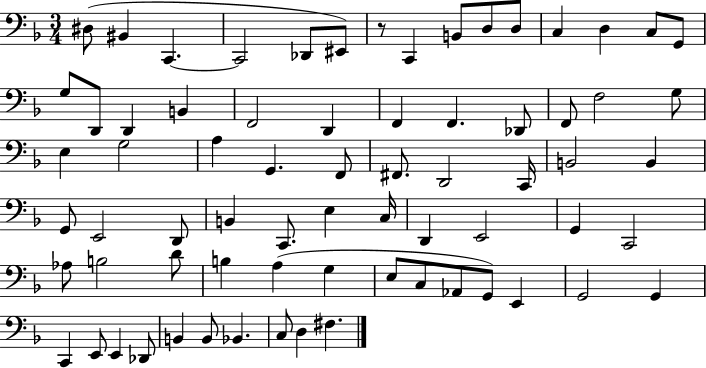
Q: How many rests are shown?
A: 1